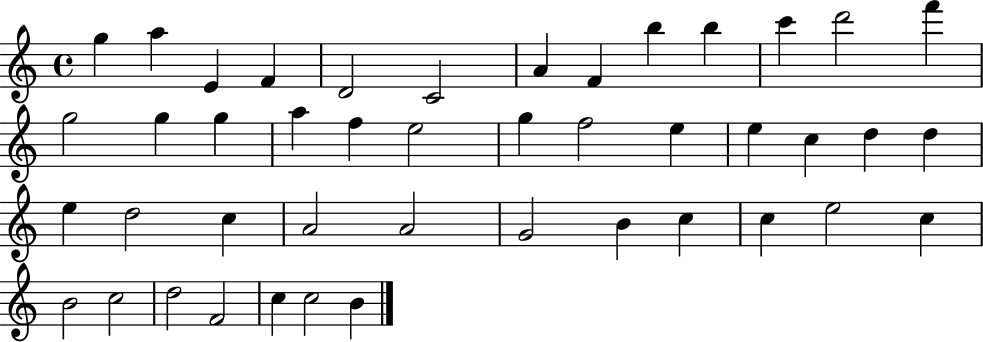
{
  \clef treble
  \time 4/4
  \defaultTimeSignature
  \key c \major
  g''4 a''4 e'4 f'4 | d'2 c'2 | a'4 f'4 b''4 b''4 | c'''4 d'''2 f'''4 | \break g''2 g''4 g''4 | a''4 f''4 e''2 | g''4 f''2 e''4 | e''4 c''4 d''4 d''4 | \break e''4 d''2 c''4 | a'2 a'2 | g'2 b'4 c''4 | c''4 e''2 c''4 | \break b'2 c''2 | d''2 f'2 | c''4 c''2 b'4 | \bar "|."
}